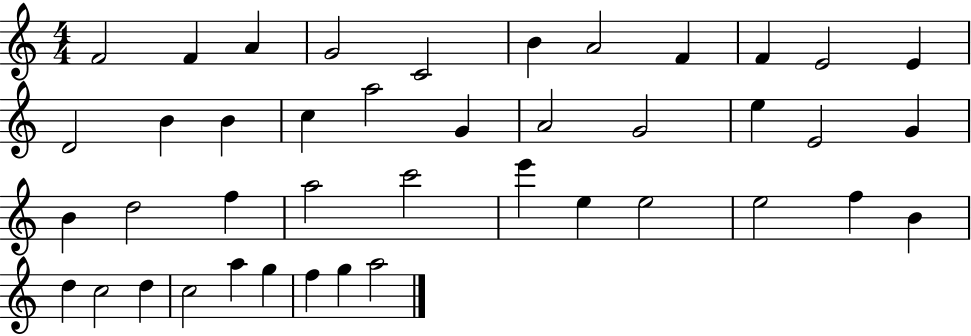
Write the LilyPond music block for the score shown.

{
  \clef treble
  \numericTimeSignature
  \time 4/4
  \key c \major
  f'2 f'4 a'4 | g'2 c'2 | b'4 a'2 f'4 | f'4 e'2 e'4 | \break d'2 b'4 b'4 | c''4 a''2 g'4 | a'2 g'2 | e''4 e'2 g'4 | \break b'4 d''2 f''4 | a''2 c'''2 | e'''4 e''4 e''2 | e''2 f''4 b'4 | \break d''4 c''2 d''4 | c''2 a''4 g''4 | f''4 g''4 a''2 | \bar "|."
}